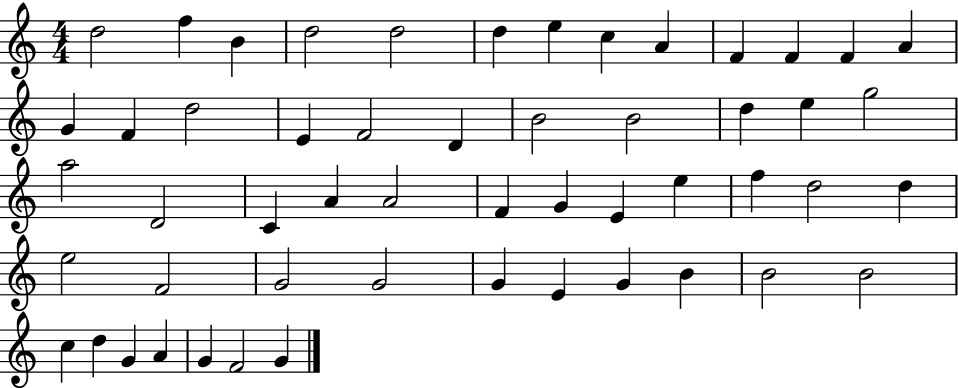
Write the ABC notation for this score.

X:1
T:
M:4/4
L:1/8
K:C
d4 f2 B2 | d4 d4 | d2 e2 c2 A2 | F2 F2 F2 A2 |
G2 F2 d4 | E2 F4 D2 | B4 B4 | d2 e2 g4 |
a4 D4 | C2 A2 A4 | F2 G2 E2 e2 | f2 d4 d2 |
e4 F4 | G4 G4 | G2 E2 G2 B2 | B4 B4 |
c2 d2 G2 A2 | G2 F4 G2 |]